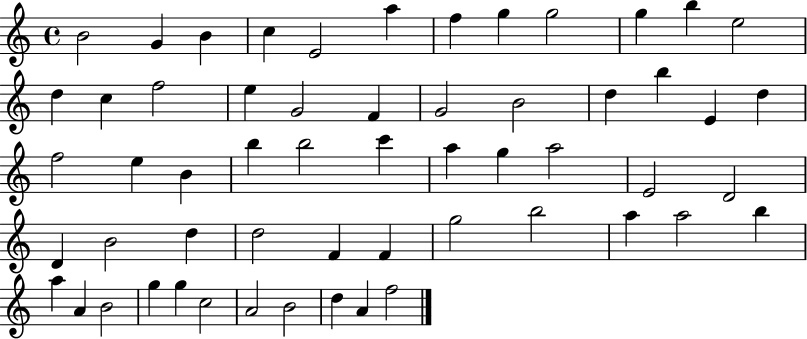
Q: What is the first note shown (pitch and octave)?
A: B4